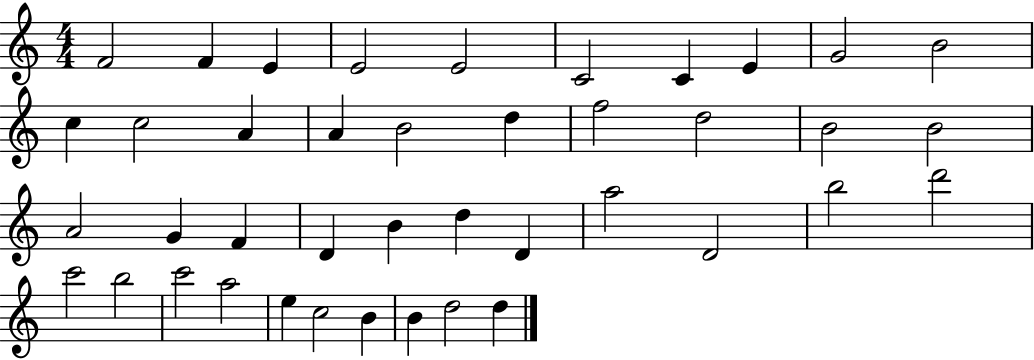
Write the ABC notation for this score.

X:1
T:
M:4/4
L:1/8
K:C
F4 F2 E2 | E4 E4 | C4 C2 E2 | G4 B4 |
c2 c4 A2 | A2 B4 d2 | f4 d4 | B4 B4 |
A4 G2 F2 | D2 B2 d2 D2 | a4 D4 | b4 d'4 |
c'4 b4 | c'4 a4 | e2 c4 B2 | B2 d4 d2 |]